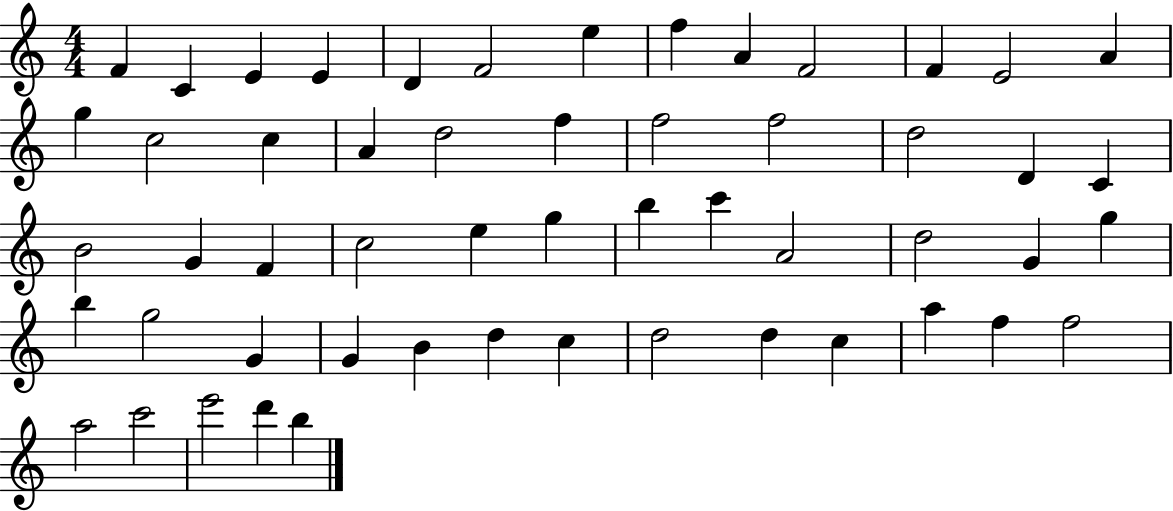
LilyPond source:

{
  \clef treble
  \numericTimeSignature
  \time 4/4
  \key c \major
  f'4 c'4 e'4 e'4 | d'4 f'2 e''4 | f''4 a'4 f'2 | f'4 e'2 a'4 | \break g''4 c''2 c''4 | a'4 d''2 f''4 | f''2 f''2 | d''2 d'4 c'4 | \break b'2 g'4 f'4 | c''2 e''4 g''4 | b''4 c'''4 a'2 | d''2 g'4 g''4 | \break b''4 g''2 g'4 | g'4 b'4 d''4 c''4 | d''2 d''4 c''4 | a''4 f''4 f''2 | \break a''2 c'''2 | e'''2 d'''4 b''4 | \bar "|."
}